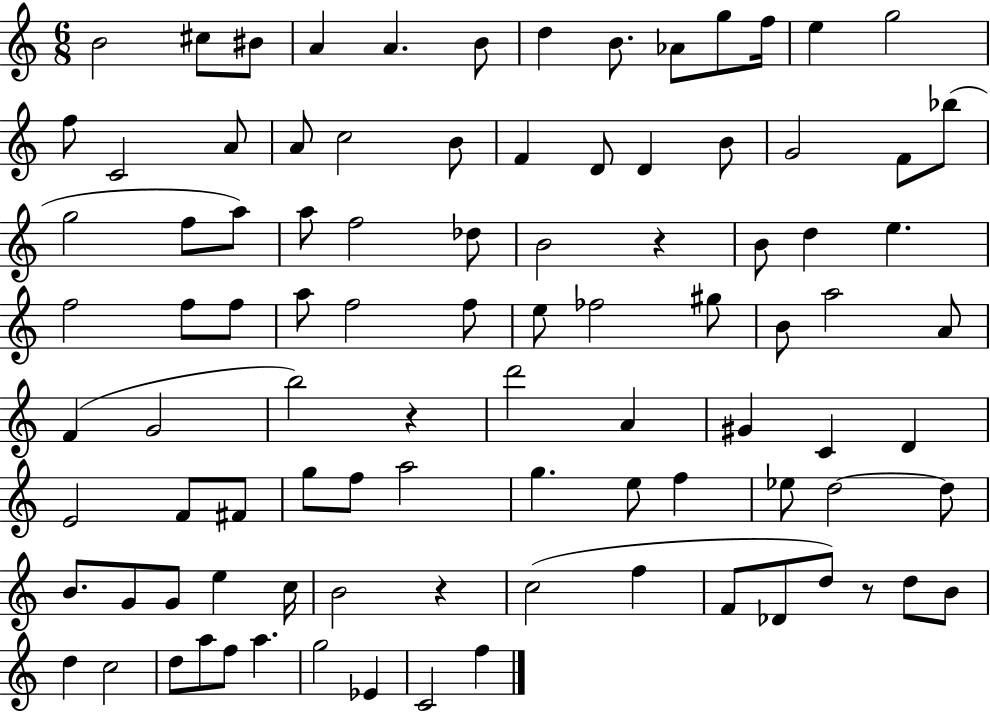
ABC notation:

X:1
T:
M:6/8
L:1/8
K:C
B4 ^c ^B | A2 A3 B | d2 B3/2 _A g f/2 | e2 g4 |
f C4 A | A c4 B | F2 D D2 B | G4 F (_b |
g4 f a) | a f4 _d | B4 z2 | B d2 e3 |
f4 f f | a f4 f | e _f4 ^g | B a4 A |
(F2 G4 | b4) z2 | d'4 A2 | ^G2 C2 D2 |
E4 F ^F | g f a4 | g3 e f2 | _e d4- d |
B3/2 G G e2 c/2 | B4 z2 | (c4 f2 | F _D =d) z =d B |
d2 c4 | d a f a3 | g4 _E2 | C4 f2 |]